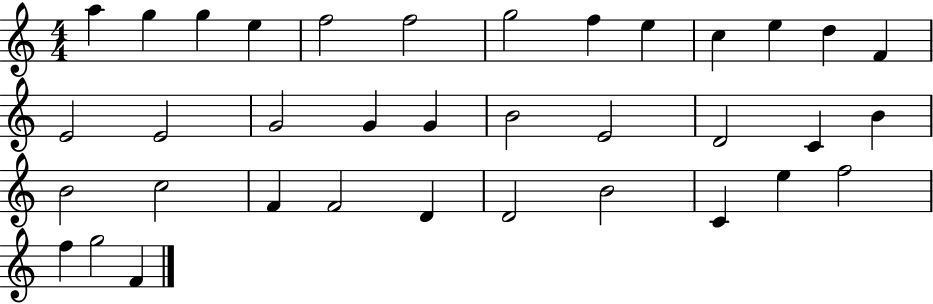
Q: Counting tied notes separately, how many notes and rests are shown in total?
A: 36